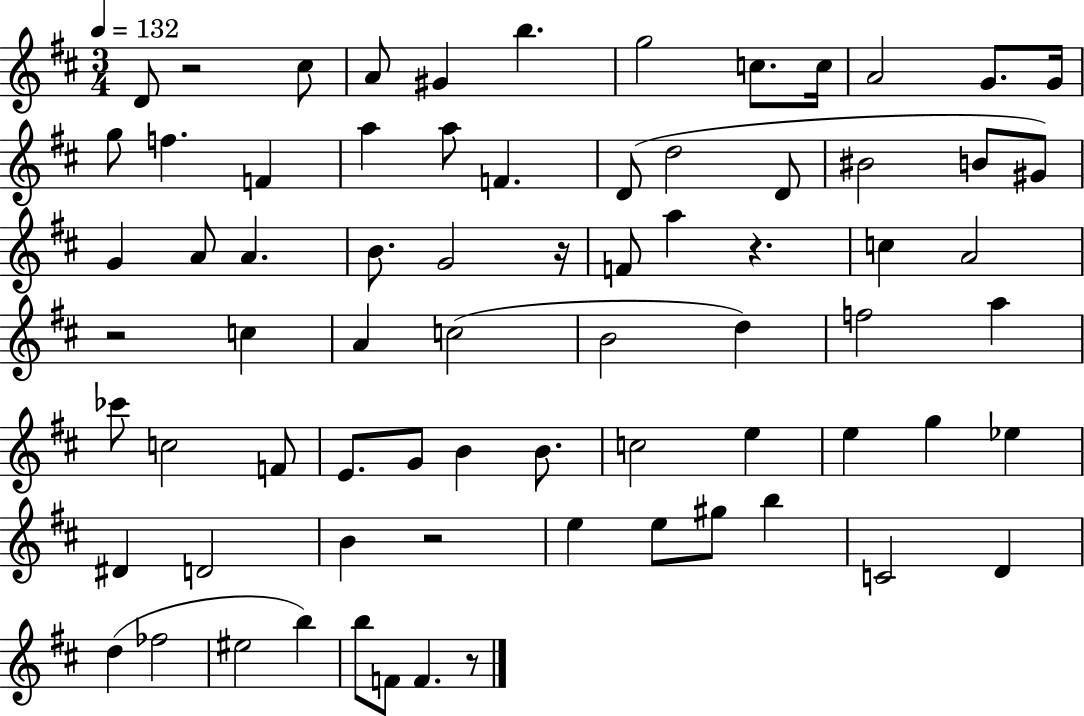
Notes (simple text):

D4/e R/h C#5/e A4/e G#4/q B5/q. G5/h C5/e. C5/s A4/h G4/e. G4/s G5/e F5/q. F4/q A5/q A5/e F4/q. D4/e D5/h D4/e B#4/h B4/e G#4/e G4/q A4/e A4/q. B4/e. G4/h R/s F4/e A5/q R/q. C5/q A4/h R/h C5/q A4/q C5/h B4/h D5/q F5/h A5/q Cb6/e C5/h F4/e E4/e. G4/e B4/q B4/e. C5/h E5/q E5/q G5/q Eb5/q D#4/q D4/h B4/q R/h E5/q E5/e G#5/e B5/q C4/h D4/q D5/q Fb5/h E#5/h B5/q B5/e F4/e F4/q. R/e